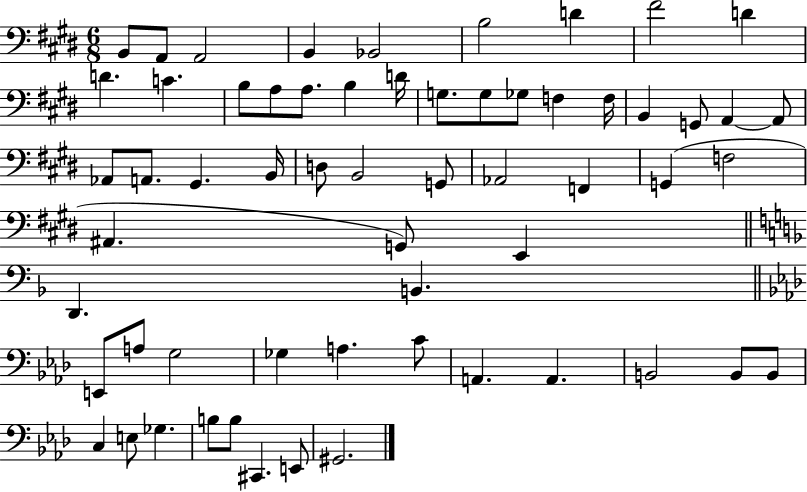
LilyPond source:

{
  \clef bass
  \numericTimeSignature
  \time 6/8
  \key e \major
  b,8 a,8 a,2 | b,4 bes,2 | b2 d'4 | fis'2 d'4 | \break d'4. c'4. | b8 a8 a8. b4 d'16 | g8. g8 ges8 f4 f16 | b,4 g,8 a,4~ a,8 | \break aes,8 a,8. gis,4. b,16 | d8 b,2 g,8 | aes,2 f,4 | g,4( f2 | \break ais,4. g,8) e,4 | \bar "||" \break \key f \major d,4. b,4. | \bar "||" \break \key aes \major e,8 a8 g2 | ges4 a4. c'8 | a,4. a,4. | b,2 b,8 b,8 | \break c4 e8 ges4. | b8 b8 cis,4. e,8 | gis,2. | \bar "|."
}